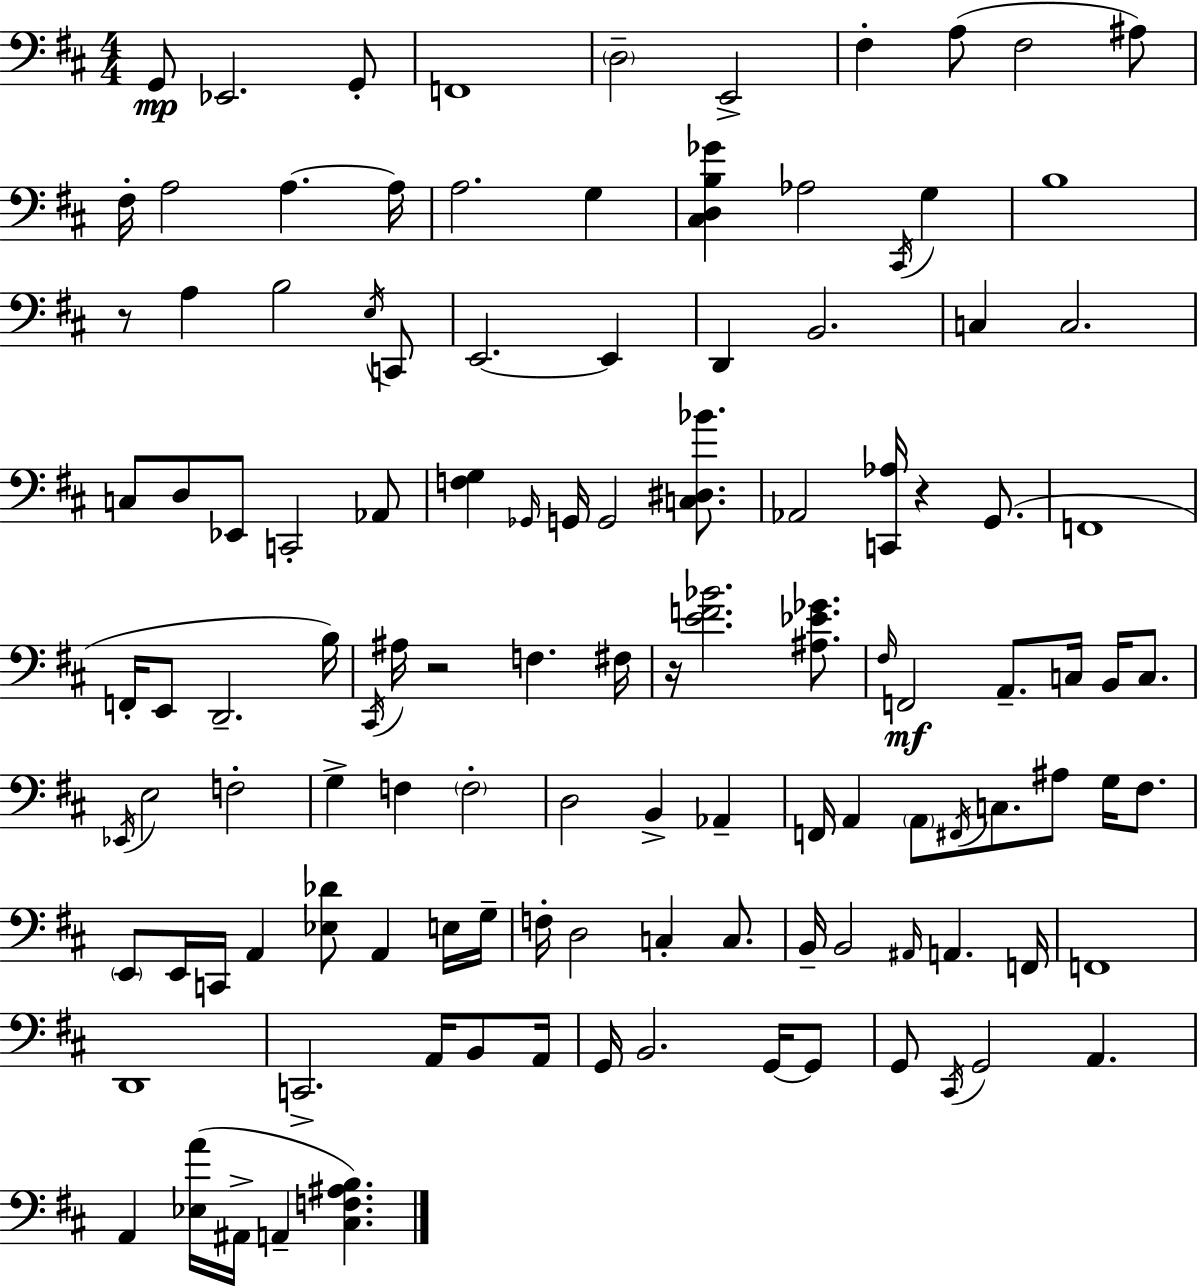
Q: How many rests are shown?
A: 4